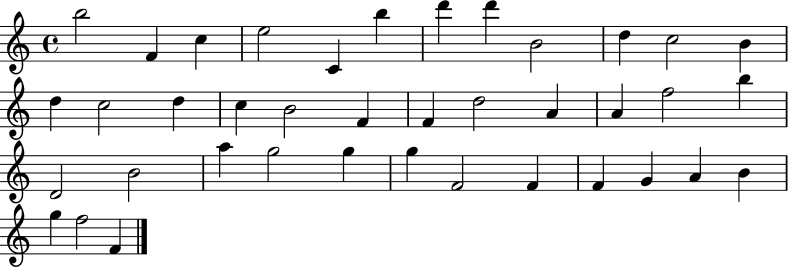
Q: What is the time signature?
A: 4/4